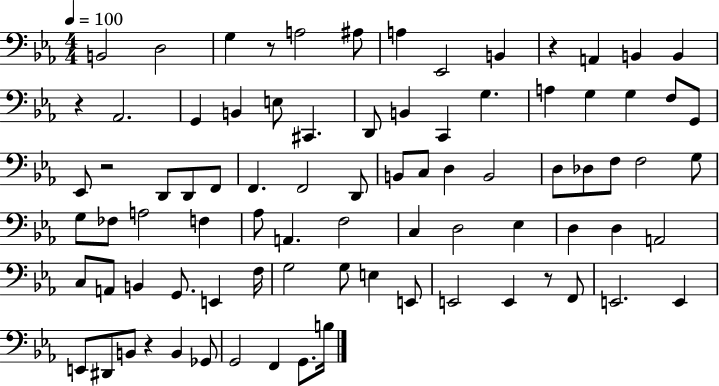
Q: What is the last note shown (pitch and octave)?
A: B3